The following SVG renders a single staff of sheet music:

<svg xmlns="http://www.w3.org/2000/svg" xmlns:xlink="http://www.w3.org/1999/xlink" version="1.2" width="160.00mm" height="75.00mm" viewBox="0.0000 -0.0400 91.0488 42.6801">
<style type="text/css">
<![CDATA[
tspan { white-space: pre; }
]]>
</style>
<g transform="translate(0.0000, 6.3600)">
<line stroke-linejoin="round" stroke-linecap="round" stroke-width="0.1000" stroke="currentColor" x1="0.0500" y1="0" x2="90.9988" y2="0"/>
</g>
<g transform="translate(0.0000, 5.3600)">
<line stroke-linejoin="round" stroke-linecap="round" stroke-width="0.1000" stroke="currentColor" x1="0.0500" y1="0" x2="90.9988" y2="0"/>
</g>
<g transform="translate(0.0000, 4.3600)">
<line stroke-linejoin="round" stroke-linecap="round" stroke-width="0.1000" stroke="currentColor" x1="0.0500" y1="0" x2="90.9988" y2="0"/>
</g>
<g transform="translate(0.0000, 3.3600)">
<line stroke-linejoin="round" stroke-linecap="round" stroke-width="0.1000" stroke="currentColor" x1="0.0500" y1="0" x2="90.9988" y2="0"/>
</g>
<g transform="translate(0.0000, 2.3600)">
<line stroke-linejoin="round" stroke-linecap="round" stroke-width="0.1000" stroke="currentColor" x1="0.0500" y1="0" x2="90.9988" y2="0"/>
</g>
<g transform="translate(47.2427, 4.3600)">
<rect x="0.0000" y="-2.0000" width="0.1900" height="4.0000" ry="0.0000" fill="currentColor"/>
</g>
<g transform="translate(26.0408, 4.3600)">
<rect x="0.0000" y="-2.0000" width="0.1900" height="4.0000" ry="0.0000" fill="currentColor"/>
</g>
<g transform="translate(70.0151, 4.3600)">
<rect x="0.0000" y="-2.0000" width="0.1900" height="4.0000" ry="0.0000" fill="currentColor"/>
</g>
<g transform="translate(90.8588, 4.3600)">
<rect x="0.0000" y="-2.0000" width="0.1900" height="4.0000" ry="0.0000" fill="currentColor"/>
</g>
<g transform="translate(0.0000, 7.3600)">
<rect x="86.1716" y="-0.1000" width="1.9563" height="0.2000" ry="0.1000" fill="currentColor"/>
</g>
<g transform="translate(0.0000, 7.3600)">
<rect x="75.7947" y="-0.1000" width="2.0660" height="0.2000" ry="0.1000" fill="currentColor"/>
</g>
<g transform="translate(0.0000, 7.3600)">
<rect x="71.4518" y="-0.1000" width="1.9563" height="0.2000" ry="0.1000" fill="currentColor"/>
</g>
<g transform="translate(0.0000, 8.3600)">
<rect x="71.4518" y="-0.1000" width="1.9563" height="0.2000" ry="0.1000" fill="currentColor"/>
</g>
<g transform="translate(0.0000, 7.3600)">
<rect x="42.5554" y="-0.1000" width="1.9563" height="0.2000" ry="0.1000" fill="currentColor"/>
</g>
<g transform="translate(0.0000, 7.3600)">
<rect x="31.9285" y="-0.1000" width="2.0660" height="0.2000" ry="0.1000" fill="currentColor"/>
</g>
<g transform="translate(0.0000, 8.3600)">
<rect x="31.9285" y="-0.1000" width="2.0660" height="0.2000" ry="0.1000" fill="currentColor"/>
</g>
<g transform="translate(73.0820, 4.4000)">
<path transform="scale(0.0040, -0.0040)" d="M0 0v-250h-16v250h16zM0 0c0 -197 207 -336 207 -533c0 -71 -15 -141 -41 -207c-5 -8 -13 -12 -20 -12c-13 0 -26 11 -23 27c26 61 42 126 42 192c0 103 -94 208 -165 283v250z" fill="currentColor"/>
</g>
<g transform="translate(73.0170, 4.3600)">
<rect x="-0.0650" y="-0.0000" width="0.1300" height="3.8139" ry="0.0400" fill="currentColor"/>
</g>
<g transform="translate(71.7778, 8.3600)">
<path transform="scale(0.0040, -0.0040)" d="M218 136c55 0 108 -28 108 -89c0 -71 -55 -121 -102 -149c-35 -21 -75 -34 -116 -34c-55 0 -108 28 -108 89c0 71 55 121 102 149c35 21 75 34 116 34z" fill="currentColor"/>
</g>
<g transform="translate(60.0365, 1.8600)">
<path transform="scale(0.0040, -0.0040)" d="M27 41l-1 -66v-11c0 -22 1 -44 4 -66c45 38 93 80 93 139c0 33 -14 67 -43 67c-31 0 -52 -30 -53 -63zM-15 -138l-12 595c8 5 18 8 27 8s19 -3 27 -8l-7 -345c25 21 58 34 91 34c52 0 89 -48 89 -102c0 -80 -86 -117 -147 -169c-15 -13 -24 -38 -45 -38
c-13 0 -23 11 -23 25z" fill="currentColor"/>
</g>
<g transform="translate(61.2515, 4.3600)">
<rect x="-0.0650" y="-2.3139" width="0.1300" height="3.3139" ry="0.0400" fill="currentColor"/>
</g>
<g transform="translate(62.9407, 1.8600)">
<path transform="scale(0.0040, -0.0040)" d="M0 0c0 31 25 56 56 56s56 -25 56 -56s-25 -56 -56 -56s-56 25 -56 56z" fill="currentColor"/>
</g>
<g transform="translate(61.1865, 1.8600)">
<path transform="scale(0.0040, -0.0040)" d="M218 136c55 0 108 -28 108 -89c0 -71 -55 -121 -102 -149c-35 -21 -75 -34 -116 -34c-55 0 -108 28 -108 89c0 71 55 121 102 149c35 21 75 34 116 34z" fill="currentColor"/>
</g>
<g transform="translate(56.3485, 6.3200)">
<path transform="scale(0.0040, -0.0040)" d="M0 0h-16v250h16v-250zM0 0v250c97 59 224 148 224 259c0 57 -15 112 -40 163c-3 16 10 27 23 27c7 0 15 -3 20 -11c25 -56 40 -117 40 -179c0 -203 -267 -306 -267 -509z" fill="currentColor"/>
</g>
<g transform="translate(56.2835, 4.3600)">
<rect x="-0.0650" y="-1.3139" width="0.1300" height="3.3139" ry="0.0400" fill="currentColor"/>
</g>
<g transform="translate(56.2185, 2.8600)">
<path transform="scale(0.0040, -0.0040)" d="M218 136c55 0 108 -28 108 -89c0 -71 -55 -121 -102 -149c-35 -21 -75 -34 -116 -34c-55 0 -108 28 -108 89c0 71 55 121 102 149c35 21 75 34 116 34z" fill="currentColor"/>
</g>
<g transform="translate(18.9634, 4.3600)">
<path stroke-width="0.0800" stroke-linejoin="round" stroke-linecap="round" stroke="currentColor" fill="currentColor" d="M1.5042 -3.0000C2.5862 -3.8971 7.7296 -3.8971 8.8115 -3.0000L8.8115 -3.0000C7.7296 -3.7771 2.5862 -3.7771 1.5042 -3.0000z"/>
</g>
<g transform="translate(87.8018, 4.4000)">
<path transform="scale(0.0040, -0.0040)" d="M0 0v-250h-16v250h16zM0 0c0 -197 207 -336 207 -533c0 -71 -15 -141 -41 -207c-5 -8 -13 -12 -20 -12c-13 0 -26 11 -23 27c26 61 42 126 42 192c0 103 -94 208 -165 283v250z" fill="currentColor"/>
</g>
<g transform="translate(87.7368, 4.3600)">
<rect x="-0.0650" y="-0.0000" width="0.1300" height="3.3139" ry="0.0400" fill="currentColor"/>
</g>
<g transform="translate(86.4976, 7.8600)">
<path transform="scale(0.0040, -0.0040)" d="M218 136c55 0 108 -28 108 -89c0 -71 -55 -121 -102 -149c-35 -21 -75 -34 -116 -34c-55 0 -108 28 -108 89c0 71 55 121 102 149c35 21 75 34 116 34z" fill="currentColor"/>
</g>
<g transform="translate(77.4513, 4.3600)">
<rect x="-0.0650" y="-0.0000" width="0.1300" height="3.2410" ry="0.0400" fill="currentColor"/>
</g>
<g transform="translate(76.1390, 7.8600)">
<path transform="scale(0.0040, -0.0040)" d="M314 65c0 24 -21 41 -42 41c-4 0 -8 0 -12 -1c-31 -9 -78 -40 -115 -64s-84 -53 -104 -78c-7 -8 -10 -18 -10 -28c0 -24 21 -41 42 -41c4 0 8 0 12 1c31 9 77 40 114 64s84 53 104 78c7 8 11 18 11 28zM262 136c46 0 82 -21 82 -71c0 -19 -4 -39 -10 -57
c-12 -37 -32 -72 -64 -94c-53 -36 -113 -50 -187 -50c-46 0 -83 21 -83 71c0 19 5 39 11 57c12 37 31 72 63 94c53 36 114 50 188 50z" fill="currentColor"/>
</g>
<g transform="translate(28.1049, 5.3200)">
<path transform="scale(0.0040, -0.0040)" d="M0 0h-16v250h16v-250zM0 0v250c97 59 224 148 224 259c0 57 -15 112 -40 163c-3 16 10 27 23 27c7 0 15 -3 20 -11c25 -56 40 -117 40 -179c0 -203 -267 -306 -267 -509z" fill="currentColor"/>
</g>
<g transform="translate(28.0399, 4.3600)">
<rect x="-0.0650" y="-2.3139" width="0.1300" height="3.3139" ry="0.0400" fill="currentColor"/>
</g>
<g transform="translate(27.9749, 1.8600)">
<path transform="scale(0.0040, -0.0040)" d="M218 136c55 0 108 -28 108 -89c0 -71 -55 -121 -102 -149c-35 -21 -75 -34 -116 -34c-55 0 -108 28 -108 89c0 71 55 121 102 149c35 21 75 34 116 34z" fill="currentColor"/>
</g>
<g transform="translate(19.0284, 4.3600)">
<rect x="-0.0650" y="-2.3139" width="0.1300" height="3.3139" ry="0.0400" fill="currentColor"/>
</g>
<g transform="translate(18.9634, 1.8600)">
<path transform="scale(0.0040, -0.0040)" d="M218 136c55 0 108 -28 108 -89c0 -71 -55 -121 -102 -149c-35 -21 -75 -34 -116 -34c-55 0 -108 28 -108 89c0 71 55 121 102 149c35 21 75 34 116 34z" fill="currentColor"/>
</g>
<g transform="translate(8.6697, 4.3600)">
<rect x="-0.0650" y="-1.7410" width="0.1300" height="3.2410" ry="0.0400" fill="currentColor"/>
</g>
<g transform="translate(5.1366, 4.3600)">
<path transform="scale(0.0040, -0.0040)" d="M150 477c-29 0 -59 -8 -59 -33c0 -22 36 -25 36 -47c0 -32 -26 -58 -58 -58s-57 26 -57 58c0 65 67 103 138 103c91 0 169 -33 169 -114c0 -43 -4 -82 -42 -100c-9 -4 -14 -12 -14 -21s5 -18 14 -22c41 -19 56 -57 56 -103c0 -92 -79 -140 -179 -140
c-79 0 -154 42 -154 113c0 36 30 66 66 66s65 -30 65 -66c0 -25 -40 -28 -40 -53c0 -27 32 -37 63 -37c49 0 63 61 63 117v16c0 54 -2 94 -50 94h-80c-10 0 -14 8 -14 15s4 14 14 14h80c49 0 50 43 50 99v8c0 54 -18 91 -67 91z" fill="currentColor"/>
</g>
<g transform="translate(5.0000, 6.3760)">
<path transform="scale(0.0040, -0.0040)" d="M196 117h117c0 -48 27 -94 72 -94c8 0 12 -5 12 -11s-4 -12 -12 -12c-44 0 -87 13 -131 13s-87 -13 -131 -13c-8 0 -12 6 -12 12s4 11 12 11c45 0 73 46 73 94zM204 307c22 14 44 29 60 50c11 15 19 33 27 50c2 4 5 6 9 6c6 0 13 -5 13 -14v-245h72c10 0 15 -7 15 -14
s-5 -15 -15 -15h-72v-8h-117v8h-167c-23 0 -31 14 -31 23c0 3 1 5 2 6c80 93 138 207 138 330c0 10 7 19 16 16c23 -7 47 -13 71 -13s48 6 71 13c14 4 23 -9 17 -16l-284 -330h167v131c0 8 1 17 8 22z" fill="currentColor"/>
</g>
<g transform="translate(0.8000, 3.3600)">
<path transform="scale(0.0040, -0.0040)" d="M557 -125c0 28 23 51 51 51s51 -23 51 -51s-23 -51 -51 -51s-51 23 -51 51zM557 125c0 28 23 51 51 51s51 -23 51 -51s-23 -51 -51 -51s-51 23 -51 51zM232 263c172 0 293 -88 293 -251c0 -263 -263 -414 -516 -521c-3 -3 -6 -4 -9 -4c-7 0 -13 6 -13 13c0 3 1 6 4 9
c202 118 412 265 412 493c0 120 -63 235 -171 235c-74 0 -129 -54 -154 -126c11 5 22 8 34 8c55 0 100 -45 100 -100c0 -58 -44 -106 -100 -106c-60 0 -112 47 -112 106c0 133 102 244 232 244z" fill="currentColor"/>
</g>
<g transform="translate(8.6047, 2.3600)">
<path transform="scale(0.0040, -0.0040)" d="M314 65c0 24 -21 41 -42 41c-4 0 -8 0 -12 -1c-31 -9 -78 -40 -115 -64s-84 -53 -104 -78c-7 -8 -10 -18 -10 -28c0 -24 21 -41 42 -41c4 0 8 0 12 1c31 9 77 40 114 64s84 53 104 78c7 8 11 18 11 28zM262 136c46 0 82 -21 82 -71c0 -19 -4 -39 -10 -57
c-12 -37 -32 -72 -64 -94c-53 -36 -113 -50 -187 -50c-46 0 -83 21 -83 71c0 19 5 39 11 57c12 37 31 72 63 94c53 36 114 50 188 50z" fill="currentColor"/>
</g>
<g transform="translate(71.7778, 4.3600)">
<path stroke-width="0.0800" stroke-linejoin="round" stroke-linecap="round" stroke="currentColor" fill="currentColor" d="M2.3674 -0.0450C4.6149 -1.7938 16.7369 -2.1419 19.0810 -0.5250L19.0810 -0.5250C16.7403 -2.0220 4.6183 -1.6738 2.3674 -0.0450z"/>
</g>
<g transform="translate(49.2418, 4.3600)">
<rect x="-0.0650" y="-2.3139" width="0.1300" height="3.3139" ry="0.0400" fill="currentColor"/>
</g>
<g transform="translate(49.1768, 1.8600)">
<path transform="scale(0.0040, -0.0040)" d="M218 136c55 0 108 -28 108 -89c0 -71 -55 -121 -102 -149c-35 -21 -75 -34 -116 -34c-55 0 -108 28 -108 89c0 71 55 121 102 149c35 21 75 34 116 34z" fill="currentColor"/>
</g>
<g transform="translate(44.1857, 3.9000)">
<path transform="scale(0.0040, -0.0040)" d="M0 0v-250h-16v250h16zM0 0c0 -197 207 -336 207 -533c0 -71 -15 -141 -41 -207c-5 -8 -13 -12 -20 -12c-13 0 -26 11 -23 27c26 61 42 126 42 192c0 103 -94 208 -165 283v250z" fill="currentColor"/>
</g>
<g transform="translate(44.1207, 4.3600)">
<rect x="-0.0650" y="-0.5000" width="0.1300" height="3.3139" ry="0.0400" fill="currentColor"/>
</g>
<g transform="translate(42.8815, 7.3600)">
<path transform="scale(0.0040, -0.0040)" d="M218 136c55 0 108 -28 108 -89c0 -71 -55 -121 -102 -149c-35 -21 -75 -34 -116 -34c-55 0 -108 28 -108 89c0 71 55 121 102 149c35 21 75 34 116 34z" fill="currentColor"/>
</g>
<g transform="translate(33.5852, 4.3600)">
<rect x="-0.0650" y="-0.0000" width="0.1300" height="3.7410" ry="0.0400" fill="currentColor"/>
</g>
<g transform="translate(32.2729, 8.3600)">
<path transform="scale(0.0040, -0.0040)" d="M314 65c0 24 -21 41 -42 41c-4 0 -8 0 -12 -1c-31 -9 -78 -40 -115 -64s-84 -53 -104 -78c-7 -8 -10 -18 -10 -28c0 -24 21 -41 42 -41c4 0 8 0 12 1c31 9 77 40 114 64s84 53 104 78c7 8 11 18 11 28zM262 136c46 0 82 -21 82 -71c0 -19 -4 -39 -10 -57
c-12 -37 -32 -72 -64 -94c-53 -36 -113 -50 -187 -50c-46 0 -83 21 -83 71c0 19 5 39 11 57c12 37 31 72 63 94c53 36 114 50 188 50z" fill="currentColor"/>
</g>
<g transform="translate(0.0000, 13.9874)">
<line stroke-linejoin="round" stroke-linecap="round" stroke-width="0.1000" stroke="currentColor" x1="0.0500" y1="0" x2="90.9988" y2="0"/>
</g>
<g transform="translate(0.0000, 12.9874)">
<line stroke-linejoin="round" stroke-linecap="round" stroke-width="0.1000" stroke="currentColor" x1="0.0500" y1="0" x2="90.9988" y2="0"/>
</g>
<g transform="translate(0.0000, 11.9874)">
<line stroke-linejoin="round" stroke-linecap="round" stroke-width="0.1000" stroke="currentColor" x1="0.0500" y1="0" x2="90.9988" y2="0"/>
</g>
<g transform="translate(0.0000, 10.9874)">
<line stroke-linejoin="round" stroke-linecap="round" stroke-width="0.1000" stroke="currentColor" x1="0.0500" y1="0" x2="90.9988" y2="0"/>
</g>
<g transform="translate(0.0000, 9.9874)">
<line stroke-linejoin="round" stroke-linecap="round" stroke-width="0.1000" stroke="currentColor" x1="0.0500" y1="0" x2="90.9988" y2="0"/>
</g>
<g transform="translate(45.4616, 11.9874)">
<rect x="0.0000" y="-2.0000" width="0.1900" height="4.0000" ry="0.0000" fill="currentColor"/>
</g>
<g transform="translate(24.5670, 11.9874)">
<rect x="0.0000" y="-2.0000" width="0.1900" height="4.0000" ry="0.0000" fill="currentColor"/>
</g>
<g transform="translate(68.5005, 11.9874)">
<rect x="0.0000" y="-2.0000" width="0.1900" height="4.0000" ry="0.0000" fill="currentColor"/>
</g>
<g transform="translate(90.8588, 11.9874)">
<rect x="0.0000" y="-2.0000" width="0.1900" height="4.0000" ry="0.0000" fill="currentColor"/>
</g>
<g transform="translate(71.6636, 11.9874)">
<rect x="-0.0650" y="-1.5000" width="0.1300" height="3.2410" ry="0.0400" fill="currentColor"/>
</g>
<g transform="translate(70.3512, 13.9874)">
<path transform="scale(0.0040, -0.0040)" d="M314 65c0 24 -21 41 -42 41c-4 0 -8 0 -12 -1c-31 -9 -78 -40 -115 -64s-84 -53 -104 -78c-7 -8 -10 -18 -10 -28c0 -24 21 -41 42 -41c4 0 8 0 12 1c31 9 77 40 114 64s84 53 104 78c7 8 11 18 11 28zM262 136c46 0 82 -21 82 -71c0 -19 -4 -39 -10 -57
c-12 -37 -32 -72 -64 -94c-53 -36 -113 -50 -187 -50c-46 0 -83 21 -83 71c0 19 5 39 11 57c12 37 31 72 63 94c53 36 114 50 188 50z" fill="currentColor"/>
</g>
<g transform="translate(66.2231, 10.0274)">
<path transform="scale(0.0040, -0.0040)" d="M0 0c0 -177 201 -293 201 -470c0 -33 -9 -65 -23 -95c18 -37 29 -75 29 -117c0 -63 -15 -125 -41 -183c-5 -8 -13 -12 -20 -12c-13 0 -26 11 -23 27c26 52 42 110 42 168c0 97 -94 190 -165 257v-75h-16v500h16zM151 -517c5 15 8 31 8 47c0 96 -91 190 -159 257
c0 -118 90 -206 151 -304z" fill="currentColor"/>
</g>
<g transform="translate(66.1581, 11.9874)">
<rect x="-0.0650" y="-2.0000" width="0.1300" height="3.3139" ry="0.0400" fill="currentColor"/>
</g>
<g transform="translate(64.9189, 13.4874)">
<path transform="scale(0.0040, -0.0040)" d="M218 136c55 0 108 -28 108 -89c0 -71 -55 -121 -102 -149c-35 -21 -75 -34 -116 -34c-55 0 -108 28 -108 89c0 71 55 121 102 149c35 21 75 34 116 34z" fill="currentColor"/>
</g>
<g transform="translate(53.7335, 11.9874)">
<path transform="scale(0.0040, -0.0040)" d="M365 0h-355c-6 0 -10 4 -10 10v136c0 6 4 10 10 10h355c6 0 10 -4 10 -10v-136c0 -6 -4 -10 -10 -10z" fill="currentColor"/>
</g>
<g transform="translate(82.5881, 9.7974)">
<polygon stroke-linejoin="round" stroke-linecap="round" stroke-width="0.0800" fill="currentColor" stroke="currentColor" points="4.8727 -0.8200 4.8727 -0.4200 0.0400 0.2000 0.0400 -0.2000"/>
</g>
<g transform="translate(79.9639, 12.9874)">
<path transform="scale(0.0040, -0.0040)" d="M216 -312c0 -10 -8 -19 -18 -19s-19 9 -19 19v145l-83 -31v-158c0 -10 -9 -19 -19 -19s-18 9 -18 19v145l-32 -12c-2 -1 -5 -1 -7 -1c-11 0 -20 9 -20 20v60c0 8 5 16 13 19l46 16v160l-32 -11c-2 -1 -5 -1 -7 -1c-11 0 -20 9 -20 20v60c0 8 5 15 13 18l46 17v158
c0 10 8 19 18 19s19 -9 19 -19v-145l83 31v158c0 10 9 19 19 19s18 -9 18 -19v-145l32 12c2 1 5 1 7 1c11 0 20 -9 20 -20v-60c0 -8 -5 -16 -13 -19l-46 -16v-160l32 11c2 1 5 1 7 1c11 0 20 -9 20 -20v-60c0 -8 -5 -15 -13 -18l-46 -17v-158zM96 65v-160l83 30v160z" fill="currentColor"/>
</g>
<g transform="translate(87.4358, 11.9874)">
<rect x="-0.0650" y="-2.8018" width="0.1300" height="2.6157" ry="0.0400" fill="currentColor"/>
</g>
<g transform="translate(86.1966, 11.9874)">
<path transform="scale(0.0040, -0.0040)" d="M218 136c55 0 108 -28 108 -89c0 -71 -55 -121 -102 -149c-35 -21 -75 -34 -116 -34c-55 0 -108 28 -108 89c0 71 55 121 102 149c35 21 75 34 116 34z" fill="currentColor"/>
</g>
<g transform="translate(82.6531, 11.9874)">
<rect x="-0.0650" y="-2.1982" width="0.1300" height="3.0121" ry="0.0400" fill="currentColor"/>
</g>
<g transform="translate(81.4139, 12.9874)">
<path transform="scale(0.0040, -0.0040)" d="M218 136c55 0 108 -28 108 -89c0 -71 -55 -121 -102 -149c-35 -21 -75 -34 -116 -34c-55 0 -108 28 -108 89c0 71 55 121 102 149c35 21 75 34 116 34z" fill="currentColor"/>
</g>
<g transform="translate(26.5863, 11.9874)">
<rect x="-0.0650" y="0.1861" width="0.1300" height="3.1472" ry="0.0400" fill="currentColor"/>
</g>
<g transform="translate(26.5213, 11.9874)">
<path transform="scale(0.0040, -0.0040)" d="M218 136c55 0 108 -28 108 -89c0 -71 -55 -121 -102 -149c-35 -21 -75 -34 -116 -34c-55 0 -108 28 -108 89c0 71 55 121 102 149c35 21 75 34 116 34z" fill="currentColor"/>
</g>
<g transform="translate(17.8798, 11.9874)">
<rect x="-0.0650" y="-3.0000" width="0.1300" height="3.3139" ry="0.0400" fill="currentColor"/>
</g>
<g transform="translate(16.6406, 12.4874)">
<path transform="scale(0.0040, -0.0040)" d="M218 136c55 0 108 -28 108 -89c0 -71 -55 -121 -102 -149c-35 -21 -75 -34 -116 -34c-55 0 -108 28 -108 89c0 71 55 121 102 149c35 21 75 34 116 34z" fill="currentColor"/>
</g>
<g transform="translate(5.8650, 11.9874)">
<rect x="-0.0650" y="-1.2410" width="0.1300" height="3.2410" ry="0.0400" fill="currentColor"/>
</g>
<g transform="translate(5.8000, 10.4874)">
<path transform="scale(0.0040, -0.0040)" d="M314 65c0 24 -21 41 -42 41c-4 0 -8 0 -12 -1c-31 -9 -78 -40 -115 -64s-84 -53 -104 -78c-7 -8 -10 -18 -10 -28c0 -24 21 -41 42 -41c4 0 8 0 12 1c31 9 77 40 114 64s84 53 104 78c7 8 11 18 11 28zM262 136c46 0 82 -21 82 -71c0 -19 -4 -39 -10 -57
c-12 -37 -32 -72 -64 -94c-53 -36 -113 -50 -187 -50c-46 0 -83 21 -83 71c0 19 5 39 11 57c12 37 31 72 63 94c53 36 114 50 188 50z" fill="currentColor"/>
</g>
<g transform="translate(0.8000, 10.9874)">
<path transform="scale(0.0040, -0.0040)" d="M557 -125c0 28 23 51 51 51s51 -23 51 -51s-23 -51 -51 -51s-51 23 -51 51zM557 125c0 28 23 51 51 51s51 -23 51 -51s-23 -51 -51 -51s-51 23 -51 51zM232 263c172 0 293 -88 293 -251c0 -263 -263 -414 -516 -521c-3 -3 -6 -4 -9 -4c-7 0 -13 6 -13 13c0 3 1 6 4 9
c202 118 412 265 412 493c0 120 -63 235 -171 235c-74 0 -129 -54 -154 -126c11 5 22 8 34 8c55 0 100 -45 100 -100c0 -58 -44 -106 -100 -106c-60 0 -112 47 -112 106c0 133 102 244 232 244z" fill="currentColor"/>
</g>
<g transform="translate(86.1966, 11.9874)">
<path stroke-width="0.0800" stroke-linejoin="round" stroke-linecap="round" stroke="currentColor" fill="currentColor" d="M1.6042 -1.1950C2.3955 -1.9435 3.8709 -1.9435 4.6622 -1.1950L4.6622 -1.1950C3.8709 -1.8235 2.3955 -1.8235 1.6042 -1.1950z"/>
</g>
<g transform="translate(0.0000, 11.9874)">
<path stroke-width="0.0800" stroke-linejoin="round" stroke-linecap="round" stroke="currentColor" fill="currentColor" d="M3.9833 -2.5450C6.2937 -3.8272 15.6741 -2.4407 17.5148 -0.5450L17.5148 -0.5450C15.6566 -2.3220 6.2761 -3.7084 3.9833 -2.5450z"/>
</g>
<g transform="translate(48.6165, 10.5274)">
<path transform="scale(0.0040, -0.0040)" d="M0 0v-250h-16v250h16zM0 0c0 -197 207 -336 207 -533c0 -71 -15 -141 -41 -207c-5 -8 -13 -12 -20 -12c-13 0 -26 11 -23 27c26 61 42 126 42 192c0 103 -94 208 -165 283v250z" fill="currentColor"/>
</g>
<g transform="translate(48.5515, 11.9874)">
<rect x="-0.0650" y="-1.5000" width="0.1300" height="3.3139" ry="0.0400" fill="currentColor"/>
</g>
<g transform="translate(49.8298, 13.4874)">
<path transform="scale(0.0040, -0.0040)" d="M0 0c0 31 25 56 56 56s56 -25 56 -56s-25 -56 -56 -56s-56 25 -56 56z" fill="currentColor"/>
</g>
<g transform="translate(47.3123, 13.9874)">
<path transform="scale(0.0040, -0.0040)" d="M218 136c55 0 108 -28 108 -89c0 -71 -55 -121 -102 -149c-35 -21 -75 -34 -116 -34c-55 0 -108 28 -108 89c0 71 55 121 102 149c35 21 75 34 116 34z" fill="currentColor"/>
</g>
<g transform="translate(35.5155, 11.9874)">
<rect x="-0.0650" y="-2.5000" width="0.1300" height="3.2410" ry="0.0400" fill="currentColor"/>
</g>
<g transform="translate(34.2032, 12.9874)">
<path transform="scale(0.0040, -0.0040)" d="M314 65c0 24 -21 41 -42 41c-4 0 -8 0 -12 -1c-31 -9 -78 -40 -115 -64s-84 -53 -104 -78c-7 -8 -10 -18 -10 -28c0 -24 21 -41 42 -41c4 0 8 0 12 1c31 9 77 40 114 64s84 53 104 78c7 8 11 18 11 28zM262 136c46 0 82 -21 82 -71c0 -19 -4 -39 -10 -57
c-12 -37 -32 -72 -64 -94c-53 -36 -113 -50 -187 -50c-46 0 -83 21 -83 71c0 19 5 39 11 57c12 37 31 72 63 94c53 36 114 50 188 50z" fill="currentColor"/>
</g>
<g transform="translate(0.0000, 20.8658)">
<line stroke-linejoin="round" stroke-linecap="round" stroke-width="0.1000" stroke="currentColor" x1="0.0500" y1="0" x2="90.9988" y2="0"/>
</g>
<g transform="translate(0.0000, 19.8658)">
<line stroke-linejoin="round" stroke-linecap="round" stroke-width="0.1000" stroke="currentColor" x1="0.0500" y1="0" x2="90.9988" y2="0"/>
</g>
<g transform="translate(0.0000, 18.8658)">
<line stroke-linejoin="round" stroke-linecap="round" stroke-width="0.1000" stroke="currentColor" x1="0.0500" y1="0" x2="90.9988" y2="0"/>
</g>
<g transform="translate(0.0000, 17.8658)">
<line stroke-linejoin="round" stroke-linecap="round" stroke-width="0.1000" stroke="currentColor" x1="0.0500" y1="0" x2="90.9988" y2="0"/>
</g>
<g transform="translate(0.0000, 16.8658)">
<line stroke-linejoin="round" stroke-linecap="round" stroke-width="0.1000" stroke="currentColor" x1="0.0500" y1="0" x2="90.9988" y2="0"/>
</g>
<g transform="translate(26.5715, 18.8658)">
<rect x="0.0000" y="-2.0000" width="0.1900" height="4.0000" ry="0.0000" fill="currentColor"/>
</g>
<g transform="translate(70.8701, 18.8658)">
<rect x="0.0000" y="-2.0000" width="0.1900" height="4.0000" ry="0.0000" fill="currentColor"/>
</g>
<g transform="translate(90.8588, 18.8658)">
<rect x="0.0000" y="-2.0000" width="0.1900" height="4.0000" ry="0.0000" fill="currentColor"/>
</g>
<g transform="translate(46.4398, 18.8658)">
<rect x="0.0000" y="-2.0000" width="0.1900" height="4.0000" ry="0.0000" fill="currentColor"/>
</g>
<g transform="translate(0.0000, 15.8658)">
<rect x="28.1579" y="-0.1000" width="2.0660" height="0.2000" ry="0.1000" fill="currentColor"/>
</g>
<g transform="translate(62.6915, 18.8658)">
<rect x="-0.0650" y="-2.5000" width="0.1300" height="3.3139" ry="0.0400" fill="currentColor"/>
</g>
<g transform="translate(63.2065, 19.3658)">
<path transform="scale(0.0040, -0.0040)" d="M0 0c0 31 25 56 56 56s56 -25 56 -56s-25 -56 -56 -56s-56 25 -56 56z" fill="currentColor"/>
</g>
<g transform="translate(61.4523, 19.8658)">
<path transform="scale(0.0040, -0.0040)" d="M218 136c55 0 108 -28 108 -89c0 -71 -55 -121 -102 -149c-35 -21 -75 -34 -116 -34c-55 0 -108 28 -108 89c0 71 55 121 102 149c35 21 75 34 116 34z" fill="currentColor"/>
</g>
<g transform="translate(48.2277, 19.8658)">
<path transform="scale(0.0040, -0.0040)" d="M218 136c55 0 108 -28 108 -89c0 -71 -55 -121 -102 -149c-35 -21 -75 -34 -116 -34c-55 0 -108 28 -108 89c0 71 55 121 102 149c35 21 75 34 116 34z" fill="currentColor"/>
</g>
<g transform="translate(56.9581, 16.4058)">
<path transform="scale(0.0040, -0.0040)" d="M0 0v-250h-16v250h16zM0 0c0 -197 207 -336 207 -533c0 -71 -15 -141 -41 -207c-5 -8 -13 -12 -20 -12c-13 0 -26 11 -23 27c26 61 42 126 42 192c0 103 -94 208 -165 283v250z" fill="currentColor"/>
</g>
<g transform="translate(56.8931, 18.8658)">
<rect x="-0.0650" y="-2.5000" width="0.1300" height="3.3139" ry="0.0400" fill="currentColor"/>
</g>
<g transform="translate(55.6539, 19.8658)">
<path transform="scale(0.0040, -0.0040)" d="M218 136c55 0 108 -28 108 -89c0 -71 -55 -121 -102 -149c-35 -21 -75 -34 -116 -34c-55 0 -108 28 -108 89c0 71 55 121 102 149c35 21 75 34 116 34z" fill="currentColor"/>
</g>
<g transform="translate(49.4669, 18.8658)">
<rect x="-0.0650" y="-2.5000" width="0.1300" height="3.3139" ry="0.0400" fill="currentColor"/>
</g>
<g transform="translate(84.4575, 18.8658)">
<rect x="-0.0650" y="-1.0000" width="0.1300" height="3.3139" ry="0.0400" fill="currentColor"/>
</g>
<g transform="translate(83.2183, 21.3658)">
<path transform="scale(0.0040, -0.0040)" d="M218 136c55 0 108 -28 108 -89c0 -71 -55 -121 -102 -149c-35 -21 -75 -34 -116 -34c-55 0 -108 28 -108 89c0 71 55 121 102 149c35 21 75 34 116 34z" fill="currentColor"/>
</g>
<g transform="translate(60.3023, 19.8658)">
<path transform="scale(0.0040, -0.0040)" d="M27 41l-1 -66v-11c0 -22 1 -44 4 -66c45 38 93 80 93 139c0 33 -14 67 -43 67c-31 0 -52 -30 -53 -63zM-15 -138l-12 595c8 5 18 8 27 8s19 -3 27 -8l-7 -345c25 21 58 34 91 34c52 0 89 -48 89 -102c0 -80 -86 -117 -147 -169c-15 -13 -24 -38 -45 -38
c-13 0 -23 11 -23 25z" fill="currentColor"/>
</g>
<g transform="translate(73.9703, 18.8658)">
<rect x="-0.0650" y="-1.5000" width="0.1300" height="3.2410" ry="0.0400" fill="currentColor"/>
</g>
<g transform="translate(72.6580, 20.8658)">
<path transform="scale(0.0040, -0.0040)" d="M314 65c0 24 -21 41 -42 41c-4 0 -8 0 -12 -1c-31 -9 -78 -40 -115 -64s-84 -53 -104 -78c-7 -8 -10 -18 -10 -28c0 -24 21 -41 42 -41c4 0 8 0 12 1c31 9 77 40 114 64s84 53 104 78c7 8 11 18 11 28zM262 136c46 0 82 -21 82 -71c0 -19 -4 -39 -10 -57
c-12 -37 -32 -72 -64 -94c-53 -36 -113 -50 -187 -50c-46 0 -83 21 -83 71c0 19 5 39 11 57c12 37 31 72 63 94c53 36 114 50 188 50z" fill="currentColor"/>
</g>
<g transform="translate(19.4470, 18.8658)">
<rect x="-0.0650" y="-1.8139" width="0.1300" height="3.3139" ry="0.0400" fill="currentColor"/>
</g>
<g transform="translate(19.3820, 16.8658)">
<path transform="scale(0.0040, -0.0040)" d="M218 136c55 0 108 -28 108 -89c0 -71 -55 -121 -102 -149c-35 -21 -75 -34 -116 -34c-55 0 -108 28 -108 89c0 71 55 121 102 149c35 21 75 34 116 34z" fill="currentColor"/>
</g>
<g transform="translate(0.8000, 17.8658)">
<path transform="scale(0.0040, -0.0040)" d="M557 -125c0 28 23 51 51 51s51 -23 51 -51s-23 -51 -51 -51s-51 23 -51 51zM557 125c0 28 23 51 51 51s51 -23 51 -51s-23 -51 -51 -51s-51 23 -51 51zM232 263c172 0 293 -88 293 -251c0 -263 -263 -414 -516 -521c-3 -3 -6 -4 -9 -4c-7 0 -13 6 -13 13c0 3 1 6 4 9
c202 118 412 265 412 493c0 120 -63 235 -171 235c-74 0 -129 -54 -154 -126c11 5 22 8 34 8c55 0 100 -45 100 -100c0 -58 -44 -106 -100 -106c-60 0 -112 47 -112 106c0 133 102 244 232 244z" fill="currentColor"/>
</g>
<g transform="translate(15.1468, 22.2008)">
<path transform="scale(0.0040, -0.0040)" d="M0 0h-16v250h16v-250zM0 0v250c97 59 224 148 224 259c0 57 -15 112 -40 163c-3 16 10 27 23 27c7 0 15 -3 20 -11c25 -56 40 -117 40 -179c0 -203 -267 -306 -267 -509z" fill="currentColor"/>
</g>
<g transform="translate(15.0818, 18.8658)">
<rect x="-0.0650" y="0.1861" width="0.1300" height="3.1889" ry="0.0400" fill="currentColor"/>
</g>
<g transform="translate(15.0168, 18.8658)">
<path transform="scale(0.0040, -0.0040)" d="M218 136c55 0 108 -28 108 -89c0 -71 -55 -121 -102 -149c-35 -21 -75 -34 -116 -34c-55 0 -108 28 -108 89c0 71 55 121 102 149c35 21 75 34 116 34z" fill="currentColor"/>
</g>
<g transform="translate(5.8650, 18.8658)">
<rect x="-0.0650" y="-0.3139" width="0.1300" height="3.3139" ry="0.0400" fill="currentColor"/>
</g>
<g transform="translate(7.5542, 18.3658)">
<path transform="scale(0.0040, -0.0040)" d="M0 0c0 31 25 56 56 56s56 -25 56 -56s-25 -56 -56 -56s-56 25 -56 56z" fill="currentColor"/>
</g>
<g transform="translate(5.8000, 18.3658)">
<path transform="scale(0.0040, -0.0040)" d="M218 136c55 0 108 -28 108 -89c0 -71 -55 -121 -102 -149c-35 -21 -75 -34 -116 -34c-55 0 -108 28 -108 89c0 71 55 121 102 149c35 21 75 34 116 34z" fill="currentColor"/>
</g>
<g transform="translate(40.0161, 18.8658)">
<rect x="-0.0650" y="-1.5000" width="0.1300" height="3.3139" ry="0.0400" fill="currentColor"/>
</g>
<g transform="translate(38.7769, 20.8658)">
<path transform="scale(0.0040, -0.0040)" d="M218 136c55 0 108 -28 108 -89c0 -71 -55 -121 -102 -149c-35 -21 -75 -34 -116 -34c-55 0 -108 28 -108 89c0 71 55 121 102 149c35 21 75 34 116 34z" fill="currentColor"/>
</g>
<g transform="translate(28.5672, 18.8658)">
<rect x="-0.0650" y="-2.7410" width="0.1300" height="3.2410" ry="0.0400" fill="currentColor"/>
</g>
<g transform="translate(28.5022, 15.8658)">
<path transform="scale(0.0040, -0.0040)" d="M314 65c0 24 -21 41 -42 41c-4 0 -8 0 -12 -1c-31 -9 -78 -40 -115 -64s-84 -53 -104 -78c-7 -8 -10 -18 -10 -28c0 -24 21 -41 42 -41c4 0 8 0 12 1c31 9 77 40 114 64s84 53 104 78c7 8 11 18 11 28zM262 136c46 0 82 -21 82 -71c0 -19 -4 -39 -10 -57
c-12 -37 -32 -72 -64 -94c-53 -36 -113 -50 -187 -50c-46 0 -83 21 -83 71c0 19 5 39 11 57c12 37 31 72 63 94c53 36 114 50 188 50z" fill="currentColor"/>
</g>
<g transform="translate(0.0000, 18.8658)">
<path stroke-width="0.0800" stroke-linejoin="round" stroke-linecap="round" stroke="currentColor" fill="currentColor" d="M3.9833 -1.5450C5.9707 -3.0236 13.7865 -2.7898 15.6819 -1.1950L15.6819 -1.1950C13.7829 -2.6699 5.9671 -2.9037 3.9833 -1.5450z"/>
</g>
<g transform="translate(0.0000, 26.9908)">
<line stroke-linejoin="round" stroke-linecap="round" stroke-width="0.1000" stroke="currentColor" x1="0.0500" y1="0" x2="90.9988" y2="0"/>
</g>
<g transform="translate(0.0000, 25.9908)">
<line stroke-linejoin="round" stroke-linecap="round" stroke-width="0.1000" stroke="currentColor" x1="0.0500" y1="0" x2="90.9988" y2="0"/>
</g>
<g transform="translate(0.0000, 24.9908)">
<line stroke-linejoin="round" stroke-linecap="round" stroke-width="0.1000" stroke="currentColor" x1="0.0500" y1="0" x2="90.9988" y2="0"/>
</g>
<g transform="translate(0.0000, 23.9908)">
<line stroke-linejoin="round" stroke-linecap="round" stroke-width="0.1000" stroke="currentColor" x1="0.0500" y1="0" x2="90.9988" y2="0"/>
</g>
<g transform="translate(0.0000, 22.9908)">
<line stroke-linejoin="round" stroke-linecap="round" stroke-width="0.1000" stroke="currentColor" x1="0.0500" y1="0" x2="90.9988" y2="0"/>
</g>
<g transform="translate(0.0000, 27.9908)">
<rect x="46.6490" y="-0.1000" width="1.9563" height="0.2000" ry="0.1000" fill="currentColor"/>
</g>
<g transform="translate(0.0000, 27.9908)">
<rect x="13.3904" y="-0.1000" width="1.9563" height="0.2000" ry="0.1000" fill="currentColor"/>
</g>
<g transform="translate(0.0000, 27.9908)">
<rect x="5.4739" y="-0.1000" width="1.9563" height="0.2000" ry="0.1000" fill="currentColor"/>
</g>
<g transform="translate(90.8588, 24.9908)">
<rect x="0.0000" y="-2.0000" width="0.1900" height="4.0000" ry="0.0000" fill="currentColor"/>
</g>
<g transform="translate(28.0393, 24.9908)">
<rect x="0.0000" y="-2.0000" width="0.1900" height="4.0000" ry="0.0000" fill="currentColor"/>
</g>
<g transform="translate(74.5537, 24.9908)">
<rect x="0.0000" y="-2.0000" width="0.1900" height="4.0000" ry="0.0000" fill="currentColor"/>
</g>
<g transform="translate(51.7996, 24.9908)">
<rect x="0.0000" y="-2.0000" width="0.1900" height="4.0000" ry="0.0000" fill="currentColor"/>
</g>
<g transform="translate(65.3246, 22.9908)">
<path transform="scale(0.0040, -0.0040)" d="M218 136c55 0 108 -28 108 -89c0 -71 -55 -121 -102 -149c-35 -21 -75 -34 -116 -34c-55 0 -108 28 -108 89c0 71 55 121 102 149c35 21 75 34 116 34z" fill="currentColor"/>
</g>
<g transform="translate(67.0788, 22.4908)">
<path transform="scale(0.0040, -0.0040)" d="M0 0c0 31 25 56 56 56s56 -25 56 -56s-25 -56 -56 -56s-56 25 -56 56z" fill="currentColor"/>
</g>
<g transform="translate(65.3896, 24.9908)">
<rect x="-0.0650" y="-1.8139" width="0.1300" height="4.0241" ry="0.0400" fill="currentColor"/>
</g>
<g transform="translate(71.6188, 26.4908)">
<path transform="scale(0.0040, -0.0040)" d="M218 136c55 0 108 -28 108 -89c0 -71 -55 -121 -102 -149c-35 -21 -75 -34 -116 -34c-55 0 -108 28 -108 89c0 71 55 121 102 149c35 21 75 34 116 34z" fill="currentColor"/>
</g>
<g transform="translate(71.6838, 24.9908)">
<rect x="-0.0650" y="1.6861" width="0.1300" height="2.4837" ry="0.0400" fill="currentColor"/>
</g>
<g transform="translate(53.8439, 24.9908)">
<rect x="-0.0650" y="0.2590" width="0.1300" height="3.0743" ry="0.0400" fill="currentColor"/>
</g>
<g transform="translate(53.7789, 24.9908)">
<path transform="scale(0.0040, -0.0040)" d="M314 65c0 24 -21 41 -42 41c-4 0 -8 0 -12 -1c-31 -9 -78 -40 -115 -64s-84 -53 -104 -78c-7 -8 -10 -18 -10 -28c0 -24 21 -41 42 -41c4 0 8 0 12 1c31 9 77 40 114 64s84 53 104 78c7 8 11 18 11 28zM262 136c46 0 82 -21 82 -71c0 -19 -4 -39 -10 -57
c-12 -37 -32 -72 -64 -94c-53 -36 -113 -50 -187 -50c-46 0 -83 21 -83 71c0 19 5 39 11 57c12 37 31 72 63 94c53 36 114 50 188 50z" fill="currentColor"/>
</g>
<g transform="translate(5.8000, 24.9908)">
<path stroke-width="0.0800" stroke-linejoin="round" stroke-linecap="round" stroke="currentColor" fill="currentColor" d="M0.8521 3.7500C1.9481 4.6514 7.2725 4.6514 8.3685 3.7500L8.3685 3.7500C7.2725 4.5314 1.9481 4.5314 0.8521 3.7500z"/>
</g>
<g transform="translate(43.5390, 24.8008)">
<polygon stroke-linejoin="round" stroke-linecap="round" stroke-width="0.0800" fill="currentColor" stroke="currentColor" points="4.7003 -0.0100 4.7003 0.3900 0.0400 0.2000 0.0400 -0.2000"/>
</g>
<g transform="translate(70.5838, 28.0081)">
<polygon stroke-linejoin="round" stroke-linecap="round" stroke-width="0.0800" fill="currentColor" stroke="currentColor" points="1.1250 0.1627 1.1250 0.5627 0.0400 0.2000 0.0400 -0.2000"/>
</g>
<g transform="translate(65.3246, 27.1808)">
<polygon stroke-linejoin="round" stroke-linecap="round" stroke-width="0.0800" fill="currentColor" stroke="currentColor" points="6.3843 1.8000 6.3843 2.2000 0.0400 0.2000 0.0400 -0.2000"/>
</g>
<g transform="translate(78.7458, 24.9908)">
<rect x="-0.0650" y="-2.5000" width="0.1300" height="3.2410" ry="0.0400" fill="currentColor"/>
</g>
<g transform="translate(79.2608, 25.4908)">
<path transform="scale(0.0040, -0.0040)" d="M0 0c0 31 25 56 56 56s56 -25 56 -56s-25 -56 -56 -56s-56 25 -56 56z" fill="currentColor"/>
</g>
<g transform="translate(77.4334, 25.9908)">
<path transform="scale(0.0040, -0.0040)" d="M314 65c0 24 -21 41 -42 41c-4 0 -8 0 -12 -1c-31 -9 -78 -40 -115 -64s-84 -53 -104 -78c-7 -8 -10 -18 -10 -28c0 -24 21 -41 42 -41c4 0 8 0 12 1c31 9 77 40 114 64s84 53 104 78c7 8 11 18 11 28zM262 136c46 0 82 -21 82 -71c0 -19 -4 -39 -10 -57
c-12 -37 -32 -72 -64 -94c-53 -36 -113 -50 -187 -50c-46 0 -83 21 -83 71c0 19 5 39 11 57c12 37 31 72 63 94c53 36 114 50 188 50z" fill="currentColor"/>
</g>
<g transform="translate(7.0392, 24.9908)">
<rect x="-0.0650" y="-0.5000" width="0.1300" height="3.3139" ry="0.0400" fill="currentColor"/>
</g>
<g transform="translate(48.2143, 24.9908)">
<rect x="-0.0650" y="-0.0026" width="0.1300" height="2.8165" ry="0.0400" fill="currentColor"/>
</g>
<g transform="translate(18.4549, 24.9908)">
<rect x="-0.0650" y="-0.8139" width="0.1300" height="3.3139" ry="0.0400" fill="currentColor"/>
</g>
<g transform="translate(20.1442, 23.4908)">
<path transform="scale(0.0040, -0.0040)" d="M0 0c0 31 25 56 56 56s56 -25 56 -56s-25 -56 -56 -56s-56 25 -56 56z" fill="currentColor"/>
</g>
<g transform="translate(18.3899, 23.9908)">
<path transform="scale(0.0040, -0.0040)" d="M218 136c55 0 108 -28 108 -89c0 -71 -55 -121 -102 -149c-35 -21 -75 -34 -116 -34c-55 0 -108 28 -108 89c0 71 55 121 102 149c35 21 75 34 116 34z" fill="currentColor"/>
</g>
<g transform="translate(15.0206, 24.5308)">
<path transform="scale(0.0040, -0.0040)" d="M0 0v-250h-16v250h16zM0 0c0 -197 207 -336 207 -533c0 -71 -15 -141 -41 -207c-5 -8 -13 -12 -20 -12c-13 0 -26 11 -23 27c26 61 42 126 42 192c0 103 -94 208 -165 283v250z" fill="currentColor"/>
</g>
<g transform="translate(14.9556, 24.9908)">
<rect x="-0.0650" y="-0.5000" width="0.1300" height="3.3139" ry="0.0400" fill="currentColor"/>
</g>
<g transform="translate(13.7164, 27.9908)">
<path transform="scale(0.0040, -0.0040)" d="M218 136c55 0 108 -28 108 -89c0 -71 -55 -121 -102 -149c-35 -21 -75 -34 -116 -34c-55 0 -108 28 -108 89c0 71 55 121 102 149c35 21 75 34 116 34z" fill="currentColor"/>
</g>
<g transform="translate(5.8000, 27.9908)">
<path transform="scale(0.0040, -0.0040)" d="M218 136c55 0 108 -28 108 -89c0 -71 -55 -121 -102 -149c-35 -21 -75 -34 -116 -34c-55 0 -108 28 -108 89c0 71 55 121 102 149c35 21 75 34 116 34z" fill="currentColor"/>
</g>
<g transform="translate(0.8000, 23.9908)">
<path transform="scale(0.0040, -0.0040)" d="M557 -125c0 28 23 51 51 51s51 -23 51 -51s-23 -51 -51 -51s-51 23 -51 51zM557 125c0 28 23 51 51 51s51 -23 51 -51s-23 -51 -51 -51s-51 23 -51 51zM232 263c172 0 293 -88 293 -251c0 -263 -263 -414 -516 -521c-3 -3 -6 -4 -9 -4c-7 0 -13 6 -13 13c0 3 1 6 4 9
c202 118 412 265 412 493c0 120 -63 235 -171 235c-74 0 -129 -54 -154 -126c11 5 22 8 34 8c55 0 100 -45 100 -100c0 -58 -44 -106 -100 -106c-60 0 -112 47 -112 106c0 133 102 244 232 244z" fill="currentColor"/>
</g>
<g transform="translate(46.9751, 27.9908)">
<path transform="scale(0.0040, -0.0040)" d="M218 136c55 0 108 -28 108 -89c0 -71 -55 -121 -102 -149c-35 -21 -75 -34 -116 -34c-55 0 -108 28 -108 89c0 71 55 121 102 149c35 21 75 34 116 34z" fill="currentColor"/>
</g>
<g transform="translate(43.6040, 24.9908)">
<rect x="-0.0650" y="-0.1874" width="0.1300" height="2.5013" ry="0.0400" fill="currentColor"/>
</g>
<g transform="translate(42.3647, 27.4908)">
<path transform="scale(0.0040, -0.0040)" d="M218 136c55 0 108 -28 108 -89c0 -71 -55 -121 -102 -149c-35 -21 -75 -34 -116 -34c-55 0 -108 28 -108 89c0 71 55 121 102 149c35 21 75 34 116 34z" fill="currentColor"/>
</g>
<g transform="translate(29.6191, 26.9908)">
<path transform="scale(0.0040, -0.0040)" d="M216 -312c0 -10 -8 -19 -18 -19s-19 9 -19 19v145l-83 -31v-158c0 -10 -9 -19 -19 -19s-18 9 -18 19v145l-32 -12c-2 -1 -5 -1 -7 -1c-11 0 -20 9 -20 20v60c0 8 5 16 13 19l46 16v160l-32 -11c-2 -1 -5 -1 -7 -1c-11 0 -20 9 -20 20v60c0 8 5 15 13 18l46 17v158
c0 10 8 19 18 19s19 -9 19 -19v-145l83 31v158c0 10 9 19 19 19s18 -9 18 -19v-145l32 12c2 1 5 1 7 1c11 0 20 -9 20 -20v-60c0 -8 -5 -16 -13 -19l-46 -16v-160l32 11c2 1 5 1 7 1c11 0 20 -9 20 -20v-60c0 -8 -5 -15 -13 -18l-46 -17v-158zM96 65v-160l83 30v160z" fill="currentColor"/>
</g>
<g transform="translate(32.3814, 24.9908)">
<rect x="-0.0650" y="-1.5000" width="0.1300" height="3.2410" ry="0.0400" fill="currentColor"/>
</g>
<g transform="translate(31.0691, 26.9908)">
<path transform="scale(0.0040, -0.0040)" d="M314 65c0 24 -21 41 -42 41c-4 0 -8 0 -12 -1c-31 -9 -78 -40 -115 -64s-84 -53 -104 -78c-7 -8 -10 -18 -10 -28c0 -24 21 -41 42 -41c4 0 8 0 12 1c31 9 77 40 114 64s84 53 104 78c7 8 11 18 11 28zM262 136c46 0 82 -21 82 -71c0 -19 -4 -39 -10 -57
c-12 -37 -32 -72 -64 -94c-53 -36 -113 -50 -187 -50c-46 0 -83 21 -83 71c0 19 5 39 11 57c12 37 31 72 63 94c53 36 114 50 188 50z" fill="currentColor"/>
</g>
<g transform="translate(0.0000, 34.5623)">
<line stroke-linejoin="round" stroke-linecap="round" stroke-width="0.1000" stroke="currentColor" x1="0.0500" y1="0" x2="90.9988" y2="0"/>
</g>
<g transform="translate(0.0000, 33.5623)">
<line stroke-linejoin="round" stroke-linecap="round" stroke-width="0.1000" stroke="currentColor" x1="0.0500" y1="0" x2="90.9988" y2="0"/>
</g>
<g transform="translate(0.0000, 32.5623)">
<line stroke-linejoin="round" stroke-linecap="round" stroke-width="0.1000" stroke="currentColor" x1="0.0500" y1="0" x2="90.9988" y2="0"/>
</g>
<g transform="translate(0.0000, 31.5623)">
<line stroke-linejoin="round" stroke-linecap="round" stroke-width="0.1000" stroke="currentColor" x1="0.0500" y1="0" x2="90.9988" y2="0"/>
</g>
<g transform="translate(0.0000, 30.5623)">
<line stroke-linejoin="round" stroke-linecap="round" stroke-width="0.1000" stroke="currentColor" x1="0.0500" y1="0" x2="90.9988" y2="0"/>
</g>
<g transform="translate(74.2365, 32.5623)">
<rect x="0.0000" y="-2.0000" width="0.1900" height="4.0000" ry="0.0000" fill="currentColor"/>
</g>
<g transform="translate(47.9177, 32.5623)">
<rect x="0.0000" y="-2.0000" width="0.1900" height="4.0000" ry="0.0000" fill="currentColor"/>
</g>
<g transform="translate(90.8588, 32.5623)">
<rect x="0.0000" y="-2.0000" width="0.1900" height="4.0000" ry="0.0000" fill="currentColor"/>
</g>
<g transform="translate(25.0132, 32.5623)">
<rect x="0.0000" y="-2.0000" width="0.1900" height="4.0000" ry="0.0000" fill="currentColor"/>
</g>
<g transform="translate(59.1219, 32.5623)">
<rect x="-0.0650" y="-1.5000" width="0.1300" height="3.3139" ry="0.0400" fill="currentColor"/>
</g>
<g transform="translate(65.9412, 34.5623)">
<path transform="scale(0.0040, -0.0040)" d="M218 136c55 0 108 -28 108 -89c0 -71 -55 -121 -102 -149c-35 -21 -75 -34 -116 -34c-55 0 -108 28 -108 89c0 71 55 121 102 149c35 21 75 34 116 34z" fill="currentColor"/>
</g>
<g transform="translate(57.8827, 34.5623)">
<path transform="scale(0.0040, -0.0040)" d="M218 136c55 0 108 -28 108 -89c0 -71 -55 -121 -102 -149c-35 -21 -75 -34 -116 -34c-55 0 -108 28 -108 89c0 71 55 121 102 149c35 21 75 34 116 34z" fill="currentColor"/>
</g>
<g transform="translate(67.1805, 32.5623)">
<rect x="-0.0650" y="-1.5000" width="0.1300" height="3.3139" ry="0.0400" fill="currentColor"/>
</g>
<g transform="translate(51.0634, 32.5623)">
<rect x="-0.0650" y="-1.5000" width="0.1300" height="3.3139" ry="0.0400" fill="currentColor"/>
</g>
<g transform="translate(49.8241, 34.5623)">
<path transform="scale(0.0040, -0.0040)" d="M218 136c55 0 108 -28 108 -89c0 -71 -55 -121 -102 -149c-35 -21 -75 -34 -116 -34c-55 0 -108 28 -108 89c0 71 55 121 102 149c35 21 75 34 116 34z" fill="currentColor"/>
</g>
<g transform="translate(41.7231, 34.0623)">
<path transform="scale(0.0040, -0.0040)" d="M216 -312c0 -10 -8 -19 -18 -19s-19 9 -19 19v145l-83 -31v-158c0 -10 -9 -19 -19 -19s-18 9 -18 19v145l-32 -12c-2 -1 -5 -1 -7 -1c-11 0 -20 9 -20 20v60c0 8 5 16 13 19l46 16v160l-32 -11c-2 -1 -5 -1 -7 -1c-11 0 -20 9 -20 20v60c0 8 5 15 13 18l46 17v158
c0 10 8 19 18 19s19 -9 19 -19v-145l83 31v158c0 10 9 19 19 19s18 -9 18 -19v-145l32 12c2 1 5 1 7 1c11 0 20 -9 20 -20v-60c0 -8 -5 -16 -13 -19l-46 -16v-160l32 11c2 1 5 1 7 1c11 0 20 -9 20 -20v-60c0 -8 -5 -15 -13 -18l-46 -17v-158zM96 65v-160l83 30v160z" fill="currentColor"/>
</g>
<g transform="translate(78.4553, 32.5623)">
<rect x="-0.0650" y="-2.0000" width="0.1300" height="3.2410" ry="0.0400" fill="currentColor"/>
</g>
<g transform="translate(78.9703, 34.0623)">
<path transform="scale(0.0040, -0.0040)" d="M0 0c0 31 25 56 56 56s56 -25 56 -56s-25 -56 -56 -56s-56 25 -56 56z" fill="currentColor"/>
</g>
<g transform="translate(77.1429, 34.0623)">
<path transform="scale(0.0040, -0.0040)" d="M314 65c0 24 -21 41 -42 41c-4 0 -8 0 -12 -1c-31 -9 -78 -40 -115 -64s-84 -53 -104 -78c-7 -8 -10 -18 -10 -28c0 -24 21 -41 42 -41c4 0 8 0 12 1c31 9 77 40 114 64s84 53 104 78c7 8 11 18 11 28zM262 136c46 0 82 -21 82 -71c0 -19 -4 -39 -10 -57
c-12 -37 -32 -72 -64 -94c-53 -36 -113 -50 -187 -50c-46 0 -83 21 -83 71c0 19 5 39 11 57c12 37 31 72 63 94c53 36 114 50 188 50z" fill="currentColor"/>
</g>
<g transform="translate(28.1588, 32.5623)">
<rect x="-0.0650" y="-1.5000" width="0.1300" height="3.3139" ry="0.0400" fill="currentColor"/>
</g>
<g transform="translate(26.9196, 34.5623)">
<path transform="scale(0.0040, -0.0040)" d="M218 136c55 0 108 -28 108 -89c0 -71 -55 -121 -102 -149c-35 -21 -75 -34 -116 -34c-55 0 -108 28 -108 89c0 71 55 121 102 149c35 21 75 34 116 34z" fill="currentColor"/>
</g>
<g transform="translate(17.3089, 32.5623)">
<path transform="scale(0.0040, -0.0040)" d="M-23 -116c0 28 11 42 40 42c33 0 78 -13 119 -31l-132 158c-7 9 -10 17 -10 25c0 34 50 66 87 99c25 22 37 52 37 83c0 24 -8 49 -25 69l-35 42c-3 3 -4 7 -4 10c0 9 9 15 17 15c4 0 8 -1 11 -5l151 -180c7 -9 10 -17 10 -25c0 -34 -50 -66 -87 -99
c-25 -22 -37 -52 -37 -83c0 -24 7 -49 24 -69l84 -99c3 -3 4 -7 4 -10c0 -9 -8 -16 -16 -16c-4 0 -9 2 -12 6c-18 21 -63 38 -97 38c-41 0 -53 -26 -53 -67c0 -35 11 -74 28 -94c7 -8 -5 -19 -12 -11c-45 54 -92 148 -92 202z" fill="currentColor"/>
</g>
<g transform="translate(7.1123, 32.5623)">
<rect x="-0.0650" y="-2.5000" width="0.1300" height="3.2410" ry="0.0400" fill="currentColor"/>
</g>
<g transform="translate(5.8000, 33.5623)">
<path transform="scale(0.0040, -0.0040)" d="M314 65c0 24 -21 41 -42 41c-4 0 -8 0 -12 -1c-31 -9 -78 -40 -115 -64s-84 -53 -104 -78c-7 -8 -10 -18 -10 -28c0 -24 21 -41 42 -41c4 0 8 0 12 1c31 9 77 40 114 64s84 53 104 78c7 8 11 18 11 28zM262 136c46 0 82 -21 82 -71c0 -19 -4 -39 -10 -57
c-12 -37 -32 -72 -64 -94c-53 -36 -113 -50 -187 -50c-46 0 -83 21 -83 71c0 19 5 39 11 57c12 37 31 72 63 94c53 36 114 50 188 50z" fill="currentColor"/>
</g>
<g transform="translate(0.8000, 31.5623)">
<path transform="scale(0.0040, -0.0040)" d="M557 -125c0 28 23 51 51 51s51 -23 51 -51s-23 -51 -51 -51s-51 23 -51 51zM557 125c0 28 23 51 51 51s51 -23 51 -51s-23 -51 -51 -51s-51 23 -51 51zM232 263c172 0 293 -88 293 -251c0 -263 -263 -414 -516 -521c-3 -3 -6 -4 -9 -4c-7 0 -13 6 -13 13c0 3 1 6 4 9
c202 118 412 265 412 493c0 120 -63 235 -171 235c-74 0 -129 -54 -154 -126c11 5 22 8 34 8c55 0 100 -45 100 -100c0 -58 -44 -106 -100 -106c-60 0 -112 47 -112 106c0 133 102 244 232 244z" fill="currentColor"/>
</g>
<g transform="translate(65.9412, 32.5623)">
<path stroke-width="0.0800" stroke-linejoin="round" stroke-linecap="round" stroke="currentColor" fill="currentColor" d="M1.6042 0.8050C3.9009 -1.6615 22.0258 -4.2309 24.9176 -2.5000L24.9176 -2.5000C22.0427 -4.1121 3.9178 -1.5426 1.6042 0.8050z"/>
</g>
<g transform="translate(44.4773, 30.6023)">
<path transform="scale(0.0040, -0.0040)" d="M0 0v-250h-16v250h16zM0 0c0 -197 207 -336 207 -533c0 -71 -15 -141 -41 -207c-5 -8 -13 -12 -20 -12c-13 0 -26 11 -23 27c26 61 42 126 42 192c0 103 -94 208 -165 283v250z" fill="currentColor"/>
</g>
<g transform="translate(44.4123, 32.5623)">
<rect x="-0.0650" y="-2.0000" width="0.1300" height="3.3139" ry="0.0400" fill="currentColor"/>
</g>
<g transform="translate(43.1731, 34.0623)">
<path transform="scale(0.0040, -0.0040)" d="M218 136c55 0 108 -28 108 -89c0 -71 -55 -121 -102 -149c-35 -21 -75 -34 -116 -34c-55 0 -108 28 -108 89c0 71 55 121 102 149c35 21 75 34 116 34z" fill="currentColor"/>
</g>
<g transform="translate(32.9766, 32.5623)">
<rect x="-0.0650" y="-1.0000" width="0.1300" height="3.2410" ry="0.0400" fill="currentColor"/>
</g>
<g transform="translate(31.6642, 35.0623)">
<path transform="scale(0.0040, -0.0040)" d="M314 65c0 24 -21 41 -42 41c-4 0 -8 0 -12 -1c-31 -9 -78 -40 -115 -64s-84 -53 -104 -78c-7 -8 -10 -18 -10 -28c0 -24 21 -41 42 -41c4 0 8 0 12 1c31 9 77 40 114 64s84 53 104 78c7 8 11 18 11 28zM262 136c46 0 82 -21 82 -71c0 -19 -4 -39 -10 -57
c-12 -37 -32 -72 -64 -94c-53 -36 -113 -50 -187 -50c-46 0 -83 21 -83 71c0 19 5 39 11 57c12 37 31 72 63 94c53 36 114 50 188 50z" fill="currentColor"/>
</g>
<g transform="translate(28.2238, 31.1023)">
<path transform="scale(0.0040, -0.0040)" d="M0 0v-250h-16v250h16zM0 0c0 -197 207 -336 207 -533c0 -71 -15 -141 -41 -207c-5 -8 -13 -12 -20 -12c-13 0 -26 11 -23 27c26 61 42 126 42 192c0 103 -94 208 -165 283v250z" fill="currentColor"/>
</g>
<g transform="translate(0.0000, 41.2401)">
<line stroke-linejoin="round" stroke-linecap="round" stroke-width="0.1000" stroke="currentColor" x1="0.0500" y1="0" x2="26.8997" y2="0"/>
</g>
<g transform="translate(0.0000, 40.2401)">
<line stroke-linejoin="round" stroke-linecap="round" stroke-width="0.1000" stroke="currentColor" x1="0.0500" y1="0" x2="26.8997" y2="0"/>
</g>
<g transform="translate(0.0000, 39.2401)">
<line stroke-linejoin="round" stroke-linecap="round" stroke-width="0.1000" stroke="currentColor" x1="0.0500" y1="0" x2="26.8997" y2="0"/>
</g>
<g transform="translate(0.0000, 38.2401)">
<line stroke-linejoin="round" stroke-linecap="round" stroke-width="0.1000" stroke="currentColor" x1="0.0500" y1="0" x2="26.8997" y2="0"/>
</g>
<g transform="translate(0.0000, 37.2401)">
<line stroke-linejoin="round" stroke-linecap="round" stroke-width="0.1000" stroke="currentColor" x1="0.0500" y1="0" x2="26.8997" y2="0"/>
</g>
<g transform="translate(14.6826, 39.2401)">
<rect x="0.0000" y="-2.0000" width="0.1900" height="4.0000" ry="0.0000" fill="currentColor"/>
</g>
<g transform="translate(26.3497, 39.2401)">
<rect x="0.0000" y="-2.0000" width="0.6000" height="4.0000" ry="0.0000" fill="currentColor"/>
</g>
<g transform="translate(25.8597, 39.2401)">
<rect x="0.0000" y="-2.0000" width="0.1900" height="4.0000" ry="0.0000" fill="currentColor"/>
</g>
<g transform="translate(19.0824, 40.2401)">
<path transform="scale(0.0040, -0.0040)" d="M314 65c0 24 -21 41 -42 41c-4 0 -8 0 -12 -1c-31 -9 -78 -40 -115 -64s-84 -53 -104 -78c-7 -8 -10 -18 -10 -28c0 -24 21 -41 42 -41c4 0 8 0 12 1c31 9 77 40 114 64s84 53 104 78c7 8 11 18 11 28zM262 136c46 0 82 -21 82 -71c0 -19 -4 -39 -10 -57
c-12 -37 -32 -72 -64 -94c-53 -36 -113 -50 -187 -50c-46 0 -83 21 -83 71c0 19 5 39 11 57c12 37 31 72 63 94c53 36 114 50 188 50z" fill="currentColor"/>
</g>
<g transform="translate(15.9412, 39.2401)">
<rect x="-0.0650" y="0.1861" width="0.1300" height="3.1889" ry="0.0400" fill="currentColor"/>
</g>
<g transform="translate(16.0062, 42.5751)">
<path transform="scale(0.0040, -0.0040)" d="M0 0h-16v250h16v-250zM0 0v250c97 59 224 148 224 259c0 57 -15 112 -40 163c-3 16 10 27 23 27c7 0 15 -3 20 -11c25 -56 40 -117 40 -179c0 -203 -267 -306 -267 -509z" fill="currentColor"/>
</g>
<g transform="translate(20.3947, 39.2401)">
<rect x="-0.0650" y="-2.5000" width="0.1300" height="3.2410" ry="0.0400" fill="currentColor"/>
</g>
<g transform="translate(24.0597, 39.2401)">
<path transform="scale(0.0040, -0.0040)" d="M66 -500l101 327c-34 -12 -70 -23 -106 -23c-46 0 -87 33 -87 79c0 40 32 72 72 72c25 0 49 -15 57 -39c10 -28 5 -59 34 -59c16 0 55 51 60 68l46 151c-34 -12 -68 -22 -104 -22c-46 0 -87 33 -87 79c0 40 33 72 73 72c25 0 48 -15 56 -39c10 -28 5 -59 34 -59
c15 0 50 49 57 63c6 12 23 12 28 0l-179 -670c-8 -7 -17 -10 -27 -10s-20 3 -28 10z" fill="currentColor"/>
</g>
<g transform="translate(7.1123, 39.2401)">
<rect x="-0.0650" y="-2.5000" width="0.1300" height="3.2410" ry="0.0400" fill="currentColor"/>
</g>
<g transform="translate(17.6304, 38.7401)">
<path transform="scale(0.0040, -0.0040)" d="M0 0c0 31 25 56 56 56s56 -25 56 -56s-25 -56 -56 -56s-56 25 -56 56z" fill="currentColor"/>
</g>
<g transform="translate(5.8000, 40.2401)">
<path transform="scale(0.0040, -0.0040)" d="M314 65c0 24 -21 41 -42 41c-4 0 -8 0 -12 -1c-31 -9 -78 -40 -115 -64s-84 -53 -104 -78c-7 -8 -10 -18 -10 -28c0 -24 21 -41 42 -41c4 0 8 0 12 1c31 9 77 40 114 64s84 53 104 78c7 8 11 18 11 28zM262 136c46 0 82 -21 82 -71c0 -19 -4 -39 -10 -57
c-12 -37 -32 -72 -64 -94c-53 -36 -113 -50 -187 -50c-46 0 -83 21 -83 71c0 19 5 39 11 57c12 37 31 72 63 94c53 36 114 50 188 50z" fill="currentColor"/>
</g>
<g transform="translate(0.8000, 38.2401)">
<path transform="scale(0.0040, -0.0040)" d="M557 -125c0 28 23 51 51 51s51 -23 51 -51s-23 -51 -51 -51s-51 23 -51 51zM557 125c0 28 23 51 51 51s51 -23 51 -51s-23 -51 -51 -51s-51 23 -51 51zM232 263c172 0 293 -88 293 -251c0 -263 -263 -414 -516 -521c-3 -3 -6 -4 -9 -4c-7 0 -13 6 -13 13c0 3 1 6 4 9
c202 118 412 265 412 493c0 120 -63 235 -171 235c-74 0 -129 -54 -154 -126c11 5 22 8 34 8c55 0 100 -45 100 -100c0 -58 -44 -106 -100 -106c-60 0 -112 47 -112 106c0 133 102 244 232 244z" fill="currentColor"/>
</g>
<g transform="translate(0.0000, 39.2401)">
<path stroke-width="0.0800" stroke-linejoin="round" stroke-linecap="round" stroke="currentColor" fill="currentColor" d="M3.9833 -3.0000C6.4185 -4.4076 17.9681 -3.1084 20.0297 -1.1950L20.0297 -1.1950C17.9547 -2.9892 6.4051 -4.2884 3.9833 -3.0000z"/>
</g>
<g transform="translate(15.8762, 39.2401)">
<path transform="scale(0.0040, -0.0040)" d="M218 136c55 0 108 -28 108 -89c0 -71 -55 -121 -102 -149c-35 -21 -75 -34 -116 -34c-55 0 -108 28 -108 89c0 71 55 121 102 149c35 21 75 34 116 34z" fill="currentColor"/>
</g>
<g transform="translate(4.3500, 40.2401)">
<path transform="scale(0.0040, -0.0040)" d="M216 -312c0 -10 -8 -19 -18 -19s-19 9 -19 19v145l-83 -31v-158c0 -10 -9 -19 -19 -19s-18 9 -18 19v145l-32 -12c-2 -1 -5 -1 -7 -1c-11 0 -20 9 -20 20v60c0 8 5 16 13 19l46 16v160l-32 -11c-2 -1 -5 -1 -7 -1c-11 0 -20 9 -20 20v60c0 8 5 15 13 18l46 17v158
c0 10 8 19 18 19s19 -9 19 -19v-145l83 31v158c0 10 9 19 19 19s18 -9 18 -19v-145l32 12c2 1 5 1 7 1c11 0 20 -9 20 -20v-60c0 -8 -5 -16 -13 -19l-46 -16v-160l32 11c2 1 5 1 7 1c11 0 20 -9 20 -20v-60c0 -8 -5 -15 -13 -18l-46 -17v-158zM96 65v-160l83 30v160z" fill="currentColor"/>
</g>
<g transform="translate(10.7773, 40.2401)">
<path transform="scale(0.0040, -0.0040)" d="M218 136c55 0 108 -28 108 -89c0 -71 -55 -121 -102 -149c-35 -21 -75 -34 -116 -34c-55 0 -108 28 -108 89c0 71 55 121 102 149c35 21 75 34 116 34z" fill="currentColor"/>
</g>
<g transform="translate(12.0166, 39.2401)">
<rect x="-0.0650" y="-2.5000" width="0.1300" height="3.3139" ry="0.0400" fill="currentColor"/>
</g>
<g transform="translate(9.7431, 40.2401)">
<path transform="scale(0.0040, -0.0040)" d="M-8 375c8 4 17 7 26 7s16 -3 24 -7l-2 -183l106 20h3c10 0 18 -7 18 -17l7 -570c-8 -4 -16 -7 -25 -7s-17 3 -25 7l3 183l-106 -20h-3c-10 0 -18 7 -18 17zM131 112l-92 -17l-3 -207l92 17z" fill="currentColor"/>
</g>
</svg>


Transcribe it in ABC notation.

X:1
T:
M:3/4
L:1/8
K:C clef=bass
A,4 B,2- | B, C,,4 E,, | B,2 G, _B,3 | (C,, D,,4 D,, |
G,4 C,2) | D,2 B,,4 | G,,3/2 z4 A,,/2 | G,,4 ^B,, (D, |
E,3 D,) A,2 | C4 G,,2 | B,,2 B,, _B,,3 | G,,4 F,,2 |
E,,2- E,, F,3 | ^G,,4 F,, E,, | D,4 A,3/2 A,,/2 | B,,6 |
B,,4 z2 | G,, F,,4 ^A,, | G,,2 G,,2 (G,,2 | A,,6 |
^B,,4 =B,,2 | D,3/2 B,,4) z/2 |]